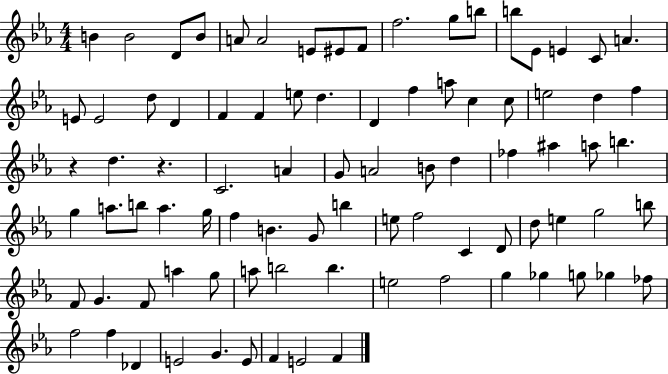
B4/q B4/h D4/e B4/e A4/e A4/h E4/e E#4/e F4/e F5/h. G5/e B5/e B5/e Eb4/e E4/q C4/e A4/q. E4/e E4/h D5/e D4/q F4/q F4/q E5/e D5/q. D4/q F5/q A5/e C5/q C5/e E5/h D5/q F5/q R/q D5/q. R/q. C4/h. A4/q G4/e A4/h B4/e D5/q Fb5/q A#5/q A5/e B5/q. G5/q A5/e. B5/e A5/q. G5/s F5/q B4/q. G4/e B5/q E5/e F5/h C4/q D4/e D5/e E5/q G5/h B5/e F4/e G4/q. F4/e A5/q G5/e A5/e B5/h B5/q. E5/h F5/h G5/q Gb5/q G5/e Gb5/q Fb5/e F5/h F5/q Db4/q E4/h G4/q. E4/e F4/q E4/h F4/q